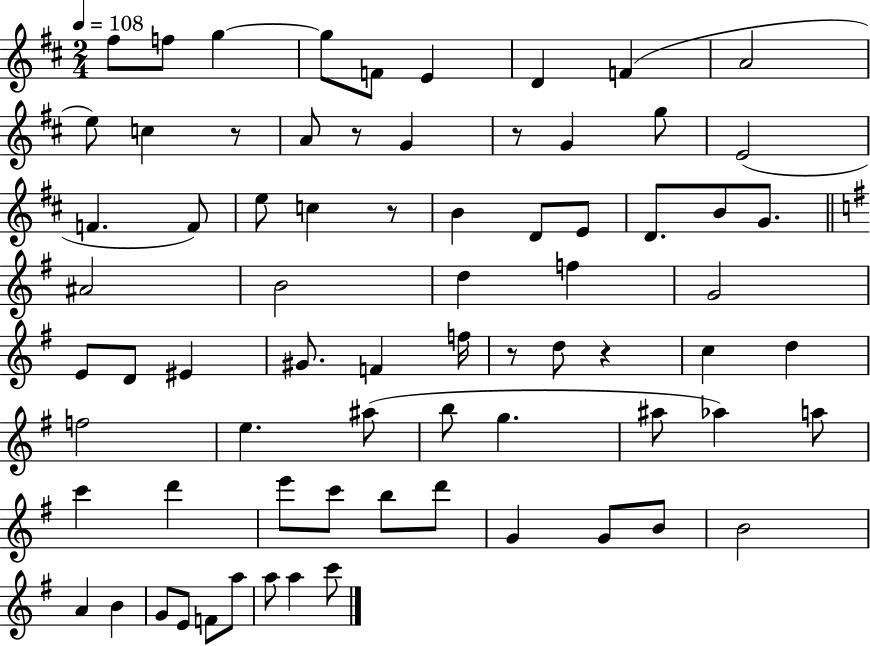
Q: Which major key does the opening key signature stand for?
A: D major